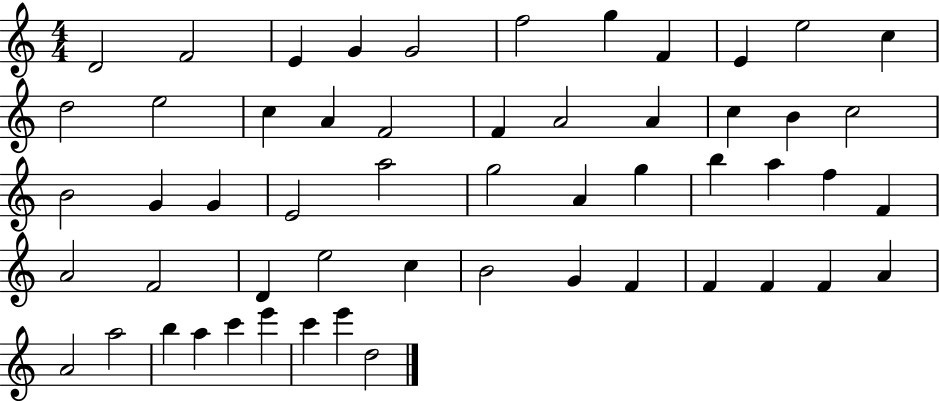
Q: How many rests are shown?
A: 0